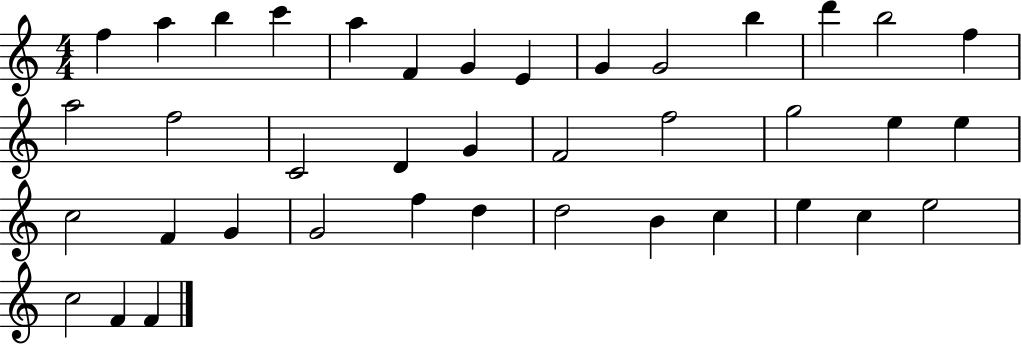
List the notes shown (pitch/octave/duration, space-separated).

F5/q A5/q B5/q C6/q A5/q F4/q G4/q E4/q G4/q G4/h B5/q D6/q B5/h F5/q A5/h F5/h C4/h D4/q G4/q F4/h F5/h G5/h E5/q E5/q C5/h F4/q G4/q G4/h F5/q D5/q D5/h B4/q C5/q E5/q C5/q E5/h C5/h F4/q F4/q